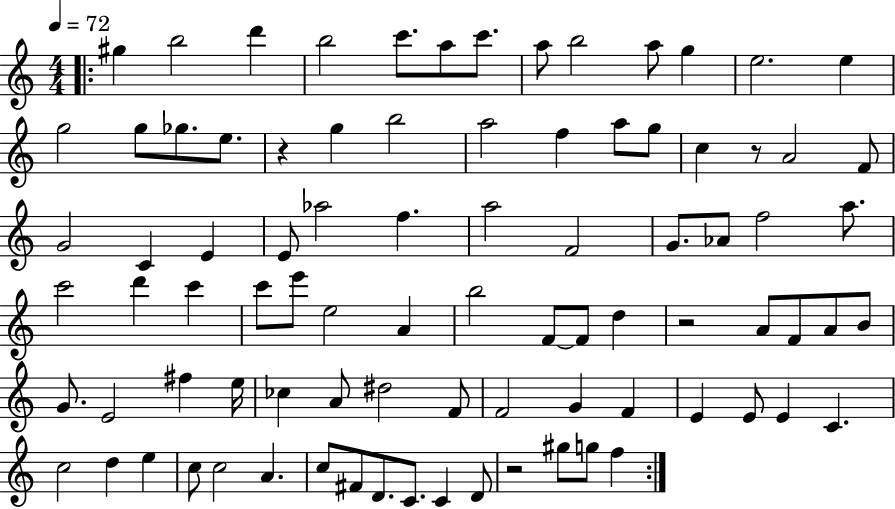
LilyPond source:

{
  \clef treble
  \numericTimeSignature
  \time 4/4
  \key c \major
  \tempo 4 = 72
  \repeat volta 2 { \bar ".|:" gis''4 b''2 d'''4 | b''2 c'''8. a''8 c'''8. | a''8 b''2 a''8 g''4 | e''2. e''4 | \break g''2 g''8 ges''8. e''8. | r4 g''4 b''2 | a''2 f''4 a''8 g''8 | c''4 r8 a'2 f'8 | \break g'2 c'4 e'4 | e'8 aes''2 f''4. | a''2 f'2 | g'8. aes'8 f''2 a''8. | \break c'''2 d'''4 c'''4 | c'''8 e'''8 e''2 a'4 | b''2 f'8~ f'8 d''4 | r2 a'8 f'8 a'8 b'8 | \break g'8. e'2 fis''4 e''16 | ces''4 a'8 dis''2 f'8 | f'2 g'4 f'4 | e'4 e'8 e'4 c'4. | \break c''2 d''4 e''4 | c''8 c''2 a'4. | c''8 fis'8 d'8. c'8. c'4 d'8 | r2 gis''8 g''8 f''4 | \break }
}